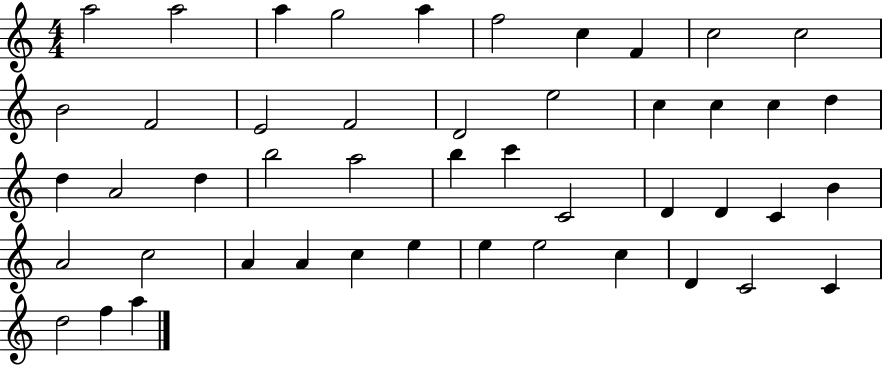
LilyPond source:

{
  \clef treble
  \numericTimeSignature
  \time 4/4
  \key c \major
  a''2 a''2 | a''4 g''2 a''4 | f''2 c''4 f'4 | c''2 c''2 | \break b'2 f'2 | e'2 f'2 | d'2 e''2 | c''4 c''4 c''4 d''4 | \break d''4 a'2 d''4 | b''2 a''2 | b''4 c'''4 c'2 | d'4 d'4 c'4 b'4 | \break a'2 c''2 | a'4 a'4 c''4 e''4 | e''4 e''2 c''4 | d'4 c'2 c'4 | \break d''2 f''4 a''4 | \bar "|."
}